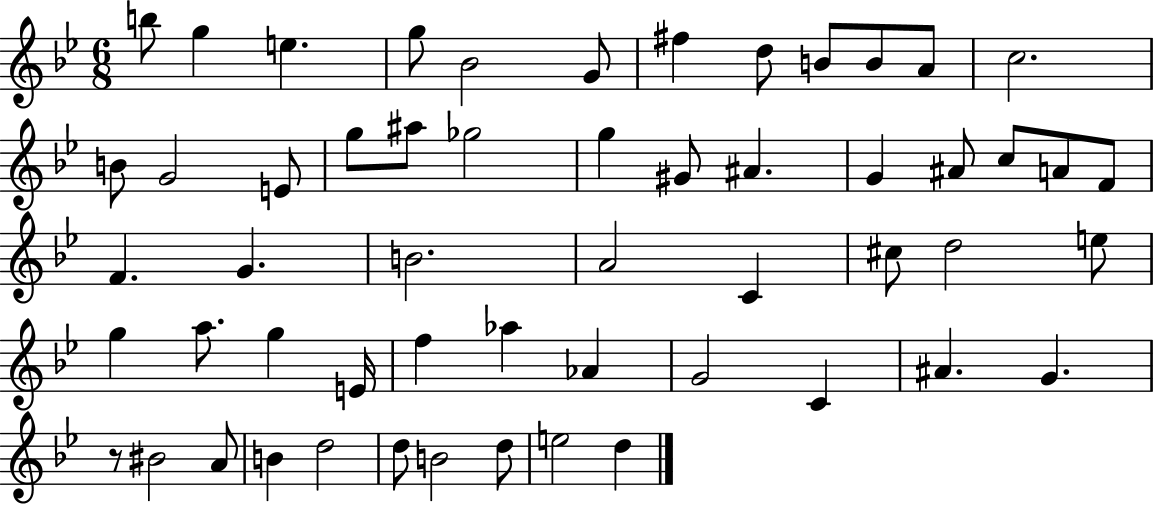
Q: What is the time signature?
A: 6/8